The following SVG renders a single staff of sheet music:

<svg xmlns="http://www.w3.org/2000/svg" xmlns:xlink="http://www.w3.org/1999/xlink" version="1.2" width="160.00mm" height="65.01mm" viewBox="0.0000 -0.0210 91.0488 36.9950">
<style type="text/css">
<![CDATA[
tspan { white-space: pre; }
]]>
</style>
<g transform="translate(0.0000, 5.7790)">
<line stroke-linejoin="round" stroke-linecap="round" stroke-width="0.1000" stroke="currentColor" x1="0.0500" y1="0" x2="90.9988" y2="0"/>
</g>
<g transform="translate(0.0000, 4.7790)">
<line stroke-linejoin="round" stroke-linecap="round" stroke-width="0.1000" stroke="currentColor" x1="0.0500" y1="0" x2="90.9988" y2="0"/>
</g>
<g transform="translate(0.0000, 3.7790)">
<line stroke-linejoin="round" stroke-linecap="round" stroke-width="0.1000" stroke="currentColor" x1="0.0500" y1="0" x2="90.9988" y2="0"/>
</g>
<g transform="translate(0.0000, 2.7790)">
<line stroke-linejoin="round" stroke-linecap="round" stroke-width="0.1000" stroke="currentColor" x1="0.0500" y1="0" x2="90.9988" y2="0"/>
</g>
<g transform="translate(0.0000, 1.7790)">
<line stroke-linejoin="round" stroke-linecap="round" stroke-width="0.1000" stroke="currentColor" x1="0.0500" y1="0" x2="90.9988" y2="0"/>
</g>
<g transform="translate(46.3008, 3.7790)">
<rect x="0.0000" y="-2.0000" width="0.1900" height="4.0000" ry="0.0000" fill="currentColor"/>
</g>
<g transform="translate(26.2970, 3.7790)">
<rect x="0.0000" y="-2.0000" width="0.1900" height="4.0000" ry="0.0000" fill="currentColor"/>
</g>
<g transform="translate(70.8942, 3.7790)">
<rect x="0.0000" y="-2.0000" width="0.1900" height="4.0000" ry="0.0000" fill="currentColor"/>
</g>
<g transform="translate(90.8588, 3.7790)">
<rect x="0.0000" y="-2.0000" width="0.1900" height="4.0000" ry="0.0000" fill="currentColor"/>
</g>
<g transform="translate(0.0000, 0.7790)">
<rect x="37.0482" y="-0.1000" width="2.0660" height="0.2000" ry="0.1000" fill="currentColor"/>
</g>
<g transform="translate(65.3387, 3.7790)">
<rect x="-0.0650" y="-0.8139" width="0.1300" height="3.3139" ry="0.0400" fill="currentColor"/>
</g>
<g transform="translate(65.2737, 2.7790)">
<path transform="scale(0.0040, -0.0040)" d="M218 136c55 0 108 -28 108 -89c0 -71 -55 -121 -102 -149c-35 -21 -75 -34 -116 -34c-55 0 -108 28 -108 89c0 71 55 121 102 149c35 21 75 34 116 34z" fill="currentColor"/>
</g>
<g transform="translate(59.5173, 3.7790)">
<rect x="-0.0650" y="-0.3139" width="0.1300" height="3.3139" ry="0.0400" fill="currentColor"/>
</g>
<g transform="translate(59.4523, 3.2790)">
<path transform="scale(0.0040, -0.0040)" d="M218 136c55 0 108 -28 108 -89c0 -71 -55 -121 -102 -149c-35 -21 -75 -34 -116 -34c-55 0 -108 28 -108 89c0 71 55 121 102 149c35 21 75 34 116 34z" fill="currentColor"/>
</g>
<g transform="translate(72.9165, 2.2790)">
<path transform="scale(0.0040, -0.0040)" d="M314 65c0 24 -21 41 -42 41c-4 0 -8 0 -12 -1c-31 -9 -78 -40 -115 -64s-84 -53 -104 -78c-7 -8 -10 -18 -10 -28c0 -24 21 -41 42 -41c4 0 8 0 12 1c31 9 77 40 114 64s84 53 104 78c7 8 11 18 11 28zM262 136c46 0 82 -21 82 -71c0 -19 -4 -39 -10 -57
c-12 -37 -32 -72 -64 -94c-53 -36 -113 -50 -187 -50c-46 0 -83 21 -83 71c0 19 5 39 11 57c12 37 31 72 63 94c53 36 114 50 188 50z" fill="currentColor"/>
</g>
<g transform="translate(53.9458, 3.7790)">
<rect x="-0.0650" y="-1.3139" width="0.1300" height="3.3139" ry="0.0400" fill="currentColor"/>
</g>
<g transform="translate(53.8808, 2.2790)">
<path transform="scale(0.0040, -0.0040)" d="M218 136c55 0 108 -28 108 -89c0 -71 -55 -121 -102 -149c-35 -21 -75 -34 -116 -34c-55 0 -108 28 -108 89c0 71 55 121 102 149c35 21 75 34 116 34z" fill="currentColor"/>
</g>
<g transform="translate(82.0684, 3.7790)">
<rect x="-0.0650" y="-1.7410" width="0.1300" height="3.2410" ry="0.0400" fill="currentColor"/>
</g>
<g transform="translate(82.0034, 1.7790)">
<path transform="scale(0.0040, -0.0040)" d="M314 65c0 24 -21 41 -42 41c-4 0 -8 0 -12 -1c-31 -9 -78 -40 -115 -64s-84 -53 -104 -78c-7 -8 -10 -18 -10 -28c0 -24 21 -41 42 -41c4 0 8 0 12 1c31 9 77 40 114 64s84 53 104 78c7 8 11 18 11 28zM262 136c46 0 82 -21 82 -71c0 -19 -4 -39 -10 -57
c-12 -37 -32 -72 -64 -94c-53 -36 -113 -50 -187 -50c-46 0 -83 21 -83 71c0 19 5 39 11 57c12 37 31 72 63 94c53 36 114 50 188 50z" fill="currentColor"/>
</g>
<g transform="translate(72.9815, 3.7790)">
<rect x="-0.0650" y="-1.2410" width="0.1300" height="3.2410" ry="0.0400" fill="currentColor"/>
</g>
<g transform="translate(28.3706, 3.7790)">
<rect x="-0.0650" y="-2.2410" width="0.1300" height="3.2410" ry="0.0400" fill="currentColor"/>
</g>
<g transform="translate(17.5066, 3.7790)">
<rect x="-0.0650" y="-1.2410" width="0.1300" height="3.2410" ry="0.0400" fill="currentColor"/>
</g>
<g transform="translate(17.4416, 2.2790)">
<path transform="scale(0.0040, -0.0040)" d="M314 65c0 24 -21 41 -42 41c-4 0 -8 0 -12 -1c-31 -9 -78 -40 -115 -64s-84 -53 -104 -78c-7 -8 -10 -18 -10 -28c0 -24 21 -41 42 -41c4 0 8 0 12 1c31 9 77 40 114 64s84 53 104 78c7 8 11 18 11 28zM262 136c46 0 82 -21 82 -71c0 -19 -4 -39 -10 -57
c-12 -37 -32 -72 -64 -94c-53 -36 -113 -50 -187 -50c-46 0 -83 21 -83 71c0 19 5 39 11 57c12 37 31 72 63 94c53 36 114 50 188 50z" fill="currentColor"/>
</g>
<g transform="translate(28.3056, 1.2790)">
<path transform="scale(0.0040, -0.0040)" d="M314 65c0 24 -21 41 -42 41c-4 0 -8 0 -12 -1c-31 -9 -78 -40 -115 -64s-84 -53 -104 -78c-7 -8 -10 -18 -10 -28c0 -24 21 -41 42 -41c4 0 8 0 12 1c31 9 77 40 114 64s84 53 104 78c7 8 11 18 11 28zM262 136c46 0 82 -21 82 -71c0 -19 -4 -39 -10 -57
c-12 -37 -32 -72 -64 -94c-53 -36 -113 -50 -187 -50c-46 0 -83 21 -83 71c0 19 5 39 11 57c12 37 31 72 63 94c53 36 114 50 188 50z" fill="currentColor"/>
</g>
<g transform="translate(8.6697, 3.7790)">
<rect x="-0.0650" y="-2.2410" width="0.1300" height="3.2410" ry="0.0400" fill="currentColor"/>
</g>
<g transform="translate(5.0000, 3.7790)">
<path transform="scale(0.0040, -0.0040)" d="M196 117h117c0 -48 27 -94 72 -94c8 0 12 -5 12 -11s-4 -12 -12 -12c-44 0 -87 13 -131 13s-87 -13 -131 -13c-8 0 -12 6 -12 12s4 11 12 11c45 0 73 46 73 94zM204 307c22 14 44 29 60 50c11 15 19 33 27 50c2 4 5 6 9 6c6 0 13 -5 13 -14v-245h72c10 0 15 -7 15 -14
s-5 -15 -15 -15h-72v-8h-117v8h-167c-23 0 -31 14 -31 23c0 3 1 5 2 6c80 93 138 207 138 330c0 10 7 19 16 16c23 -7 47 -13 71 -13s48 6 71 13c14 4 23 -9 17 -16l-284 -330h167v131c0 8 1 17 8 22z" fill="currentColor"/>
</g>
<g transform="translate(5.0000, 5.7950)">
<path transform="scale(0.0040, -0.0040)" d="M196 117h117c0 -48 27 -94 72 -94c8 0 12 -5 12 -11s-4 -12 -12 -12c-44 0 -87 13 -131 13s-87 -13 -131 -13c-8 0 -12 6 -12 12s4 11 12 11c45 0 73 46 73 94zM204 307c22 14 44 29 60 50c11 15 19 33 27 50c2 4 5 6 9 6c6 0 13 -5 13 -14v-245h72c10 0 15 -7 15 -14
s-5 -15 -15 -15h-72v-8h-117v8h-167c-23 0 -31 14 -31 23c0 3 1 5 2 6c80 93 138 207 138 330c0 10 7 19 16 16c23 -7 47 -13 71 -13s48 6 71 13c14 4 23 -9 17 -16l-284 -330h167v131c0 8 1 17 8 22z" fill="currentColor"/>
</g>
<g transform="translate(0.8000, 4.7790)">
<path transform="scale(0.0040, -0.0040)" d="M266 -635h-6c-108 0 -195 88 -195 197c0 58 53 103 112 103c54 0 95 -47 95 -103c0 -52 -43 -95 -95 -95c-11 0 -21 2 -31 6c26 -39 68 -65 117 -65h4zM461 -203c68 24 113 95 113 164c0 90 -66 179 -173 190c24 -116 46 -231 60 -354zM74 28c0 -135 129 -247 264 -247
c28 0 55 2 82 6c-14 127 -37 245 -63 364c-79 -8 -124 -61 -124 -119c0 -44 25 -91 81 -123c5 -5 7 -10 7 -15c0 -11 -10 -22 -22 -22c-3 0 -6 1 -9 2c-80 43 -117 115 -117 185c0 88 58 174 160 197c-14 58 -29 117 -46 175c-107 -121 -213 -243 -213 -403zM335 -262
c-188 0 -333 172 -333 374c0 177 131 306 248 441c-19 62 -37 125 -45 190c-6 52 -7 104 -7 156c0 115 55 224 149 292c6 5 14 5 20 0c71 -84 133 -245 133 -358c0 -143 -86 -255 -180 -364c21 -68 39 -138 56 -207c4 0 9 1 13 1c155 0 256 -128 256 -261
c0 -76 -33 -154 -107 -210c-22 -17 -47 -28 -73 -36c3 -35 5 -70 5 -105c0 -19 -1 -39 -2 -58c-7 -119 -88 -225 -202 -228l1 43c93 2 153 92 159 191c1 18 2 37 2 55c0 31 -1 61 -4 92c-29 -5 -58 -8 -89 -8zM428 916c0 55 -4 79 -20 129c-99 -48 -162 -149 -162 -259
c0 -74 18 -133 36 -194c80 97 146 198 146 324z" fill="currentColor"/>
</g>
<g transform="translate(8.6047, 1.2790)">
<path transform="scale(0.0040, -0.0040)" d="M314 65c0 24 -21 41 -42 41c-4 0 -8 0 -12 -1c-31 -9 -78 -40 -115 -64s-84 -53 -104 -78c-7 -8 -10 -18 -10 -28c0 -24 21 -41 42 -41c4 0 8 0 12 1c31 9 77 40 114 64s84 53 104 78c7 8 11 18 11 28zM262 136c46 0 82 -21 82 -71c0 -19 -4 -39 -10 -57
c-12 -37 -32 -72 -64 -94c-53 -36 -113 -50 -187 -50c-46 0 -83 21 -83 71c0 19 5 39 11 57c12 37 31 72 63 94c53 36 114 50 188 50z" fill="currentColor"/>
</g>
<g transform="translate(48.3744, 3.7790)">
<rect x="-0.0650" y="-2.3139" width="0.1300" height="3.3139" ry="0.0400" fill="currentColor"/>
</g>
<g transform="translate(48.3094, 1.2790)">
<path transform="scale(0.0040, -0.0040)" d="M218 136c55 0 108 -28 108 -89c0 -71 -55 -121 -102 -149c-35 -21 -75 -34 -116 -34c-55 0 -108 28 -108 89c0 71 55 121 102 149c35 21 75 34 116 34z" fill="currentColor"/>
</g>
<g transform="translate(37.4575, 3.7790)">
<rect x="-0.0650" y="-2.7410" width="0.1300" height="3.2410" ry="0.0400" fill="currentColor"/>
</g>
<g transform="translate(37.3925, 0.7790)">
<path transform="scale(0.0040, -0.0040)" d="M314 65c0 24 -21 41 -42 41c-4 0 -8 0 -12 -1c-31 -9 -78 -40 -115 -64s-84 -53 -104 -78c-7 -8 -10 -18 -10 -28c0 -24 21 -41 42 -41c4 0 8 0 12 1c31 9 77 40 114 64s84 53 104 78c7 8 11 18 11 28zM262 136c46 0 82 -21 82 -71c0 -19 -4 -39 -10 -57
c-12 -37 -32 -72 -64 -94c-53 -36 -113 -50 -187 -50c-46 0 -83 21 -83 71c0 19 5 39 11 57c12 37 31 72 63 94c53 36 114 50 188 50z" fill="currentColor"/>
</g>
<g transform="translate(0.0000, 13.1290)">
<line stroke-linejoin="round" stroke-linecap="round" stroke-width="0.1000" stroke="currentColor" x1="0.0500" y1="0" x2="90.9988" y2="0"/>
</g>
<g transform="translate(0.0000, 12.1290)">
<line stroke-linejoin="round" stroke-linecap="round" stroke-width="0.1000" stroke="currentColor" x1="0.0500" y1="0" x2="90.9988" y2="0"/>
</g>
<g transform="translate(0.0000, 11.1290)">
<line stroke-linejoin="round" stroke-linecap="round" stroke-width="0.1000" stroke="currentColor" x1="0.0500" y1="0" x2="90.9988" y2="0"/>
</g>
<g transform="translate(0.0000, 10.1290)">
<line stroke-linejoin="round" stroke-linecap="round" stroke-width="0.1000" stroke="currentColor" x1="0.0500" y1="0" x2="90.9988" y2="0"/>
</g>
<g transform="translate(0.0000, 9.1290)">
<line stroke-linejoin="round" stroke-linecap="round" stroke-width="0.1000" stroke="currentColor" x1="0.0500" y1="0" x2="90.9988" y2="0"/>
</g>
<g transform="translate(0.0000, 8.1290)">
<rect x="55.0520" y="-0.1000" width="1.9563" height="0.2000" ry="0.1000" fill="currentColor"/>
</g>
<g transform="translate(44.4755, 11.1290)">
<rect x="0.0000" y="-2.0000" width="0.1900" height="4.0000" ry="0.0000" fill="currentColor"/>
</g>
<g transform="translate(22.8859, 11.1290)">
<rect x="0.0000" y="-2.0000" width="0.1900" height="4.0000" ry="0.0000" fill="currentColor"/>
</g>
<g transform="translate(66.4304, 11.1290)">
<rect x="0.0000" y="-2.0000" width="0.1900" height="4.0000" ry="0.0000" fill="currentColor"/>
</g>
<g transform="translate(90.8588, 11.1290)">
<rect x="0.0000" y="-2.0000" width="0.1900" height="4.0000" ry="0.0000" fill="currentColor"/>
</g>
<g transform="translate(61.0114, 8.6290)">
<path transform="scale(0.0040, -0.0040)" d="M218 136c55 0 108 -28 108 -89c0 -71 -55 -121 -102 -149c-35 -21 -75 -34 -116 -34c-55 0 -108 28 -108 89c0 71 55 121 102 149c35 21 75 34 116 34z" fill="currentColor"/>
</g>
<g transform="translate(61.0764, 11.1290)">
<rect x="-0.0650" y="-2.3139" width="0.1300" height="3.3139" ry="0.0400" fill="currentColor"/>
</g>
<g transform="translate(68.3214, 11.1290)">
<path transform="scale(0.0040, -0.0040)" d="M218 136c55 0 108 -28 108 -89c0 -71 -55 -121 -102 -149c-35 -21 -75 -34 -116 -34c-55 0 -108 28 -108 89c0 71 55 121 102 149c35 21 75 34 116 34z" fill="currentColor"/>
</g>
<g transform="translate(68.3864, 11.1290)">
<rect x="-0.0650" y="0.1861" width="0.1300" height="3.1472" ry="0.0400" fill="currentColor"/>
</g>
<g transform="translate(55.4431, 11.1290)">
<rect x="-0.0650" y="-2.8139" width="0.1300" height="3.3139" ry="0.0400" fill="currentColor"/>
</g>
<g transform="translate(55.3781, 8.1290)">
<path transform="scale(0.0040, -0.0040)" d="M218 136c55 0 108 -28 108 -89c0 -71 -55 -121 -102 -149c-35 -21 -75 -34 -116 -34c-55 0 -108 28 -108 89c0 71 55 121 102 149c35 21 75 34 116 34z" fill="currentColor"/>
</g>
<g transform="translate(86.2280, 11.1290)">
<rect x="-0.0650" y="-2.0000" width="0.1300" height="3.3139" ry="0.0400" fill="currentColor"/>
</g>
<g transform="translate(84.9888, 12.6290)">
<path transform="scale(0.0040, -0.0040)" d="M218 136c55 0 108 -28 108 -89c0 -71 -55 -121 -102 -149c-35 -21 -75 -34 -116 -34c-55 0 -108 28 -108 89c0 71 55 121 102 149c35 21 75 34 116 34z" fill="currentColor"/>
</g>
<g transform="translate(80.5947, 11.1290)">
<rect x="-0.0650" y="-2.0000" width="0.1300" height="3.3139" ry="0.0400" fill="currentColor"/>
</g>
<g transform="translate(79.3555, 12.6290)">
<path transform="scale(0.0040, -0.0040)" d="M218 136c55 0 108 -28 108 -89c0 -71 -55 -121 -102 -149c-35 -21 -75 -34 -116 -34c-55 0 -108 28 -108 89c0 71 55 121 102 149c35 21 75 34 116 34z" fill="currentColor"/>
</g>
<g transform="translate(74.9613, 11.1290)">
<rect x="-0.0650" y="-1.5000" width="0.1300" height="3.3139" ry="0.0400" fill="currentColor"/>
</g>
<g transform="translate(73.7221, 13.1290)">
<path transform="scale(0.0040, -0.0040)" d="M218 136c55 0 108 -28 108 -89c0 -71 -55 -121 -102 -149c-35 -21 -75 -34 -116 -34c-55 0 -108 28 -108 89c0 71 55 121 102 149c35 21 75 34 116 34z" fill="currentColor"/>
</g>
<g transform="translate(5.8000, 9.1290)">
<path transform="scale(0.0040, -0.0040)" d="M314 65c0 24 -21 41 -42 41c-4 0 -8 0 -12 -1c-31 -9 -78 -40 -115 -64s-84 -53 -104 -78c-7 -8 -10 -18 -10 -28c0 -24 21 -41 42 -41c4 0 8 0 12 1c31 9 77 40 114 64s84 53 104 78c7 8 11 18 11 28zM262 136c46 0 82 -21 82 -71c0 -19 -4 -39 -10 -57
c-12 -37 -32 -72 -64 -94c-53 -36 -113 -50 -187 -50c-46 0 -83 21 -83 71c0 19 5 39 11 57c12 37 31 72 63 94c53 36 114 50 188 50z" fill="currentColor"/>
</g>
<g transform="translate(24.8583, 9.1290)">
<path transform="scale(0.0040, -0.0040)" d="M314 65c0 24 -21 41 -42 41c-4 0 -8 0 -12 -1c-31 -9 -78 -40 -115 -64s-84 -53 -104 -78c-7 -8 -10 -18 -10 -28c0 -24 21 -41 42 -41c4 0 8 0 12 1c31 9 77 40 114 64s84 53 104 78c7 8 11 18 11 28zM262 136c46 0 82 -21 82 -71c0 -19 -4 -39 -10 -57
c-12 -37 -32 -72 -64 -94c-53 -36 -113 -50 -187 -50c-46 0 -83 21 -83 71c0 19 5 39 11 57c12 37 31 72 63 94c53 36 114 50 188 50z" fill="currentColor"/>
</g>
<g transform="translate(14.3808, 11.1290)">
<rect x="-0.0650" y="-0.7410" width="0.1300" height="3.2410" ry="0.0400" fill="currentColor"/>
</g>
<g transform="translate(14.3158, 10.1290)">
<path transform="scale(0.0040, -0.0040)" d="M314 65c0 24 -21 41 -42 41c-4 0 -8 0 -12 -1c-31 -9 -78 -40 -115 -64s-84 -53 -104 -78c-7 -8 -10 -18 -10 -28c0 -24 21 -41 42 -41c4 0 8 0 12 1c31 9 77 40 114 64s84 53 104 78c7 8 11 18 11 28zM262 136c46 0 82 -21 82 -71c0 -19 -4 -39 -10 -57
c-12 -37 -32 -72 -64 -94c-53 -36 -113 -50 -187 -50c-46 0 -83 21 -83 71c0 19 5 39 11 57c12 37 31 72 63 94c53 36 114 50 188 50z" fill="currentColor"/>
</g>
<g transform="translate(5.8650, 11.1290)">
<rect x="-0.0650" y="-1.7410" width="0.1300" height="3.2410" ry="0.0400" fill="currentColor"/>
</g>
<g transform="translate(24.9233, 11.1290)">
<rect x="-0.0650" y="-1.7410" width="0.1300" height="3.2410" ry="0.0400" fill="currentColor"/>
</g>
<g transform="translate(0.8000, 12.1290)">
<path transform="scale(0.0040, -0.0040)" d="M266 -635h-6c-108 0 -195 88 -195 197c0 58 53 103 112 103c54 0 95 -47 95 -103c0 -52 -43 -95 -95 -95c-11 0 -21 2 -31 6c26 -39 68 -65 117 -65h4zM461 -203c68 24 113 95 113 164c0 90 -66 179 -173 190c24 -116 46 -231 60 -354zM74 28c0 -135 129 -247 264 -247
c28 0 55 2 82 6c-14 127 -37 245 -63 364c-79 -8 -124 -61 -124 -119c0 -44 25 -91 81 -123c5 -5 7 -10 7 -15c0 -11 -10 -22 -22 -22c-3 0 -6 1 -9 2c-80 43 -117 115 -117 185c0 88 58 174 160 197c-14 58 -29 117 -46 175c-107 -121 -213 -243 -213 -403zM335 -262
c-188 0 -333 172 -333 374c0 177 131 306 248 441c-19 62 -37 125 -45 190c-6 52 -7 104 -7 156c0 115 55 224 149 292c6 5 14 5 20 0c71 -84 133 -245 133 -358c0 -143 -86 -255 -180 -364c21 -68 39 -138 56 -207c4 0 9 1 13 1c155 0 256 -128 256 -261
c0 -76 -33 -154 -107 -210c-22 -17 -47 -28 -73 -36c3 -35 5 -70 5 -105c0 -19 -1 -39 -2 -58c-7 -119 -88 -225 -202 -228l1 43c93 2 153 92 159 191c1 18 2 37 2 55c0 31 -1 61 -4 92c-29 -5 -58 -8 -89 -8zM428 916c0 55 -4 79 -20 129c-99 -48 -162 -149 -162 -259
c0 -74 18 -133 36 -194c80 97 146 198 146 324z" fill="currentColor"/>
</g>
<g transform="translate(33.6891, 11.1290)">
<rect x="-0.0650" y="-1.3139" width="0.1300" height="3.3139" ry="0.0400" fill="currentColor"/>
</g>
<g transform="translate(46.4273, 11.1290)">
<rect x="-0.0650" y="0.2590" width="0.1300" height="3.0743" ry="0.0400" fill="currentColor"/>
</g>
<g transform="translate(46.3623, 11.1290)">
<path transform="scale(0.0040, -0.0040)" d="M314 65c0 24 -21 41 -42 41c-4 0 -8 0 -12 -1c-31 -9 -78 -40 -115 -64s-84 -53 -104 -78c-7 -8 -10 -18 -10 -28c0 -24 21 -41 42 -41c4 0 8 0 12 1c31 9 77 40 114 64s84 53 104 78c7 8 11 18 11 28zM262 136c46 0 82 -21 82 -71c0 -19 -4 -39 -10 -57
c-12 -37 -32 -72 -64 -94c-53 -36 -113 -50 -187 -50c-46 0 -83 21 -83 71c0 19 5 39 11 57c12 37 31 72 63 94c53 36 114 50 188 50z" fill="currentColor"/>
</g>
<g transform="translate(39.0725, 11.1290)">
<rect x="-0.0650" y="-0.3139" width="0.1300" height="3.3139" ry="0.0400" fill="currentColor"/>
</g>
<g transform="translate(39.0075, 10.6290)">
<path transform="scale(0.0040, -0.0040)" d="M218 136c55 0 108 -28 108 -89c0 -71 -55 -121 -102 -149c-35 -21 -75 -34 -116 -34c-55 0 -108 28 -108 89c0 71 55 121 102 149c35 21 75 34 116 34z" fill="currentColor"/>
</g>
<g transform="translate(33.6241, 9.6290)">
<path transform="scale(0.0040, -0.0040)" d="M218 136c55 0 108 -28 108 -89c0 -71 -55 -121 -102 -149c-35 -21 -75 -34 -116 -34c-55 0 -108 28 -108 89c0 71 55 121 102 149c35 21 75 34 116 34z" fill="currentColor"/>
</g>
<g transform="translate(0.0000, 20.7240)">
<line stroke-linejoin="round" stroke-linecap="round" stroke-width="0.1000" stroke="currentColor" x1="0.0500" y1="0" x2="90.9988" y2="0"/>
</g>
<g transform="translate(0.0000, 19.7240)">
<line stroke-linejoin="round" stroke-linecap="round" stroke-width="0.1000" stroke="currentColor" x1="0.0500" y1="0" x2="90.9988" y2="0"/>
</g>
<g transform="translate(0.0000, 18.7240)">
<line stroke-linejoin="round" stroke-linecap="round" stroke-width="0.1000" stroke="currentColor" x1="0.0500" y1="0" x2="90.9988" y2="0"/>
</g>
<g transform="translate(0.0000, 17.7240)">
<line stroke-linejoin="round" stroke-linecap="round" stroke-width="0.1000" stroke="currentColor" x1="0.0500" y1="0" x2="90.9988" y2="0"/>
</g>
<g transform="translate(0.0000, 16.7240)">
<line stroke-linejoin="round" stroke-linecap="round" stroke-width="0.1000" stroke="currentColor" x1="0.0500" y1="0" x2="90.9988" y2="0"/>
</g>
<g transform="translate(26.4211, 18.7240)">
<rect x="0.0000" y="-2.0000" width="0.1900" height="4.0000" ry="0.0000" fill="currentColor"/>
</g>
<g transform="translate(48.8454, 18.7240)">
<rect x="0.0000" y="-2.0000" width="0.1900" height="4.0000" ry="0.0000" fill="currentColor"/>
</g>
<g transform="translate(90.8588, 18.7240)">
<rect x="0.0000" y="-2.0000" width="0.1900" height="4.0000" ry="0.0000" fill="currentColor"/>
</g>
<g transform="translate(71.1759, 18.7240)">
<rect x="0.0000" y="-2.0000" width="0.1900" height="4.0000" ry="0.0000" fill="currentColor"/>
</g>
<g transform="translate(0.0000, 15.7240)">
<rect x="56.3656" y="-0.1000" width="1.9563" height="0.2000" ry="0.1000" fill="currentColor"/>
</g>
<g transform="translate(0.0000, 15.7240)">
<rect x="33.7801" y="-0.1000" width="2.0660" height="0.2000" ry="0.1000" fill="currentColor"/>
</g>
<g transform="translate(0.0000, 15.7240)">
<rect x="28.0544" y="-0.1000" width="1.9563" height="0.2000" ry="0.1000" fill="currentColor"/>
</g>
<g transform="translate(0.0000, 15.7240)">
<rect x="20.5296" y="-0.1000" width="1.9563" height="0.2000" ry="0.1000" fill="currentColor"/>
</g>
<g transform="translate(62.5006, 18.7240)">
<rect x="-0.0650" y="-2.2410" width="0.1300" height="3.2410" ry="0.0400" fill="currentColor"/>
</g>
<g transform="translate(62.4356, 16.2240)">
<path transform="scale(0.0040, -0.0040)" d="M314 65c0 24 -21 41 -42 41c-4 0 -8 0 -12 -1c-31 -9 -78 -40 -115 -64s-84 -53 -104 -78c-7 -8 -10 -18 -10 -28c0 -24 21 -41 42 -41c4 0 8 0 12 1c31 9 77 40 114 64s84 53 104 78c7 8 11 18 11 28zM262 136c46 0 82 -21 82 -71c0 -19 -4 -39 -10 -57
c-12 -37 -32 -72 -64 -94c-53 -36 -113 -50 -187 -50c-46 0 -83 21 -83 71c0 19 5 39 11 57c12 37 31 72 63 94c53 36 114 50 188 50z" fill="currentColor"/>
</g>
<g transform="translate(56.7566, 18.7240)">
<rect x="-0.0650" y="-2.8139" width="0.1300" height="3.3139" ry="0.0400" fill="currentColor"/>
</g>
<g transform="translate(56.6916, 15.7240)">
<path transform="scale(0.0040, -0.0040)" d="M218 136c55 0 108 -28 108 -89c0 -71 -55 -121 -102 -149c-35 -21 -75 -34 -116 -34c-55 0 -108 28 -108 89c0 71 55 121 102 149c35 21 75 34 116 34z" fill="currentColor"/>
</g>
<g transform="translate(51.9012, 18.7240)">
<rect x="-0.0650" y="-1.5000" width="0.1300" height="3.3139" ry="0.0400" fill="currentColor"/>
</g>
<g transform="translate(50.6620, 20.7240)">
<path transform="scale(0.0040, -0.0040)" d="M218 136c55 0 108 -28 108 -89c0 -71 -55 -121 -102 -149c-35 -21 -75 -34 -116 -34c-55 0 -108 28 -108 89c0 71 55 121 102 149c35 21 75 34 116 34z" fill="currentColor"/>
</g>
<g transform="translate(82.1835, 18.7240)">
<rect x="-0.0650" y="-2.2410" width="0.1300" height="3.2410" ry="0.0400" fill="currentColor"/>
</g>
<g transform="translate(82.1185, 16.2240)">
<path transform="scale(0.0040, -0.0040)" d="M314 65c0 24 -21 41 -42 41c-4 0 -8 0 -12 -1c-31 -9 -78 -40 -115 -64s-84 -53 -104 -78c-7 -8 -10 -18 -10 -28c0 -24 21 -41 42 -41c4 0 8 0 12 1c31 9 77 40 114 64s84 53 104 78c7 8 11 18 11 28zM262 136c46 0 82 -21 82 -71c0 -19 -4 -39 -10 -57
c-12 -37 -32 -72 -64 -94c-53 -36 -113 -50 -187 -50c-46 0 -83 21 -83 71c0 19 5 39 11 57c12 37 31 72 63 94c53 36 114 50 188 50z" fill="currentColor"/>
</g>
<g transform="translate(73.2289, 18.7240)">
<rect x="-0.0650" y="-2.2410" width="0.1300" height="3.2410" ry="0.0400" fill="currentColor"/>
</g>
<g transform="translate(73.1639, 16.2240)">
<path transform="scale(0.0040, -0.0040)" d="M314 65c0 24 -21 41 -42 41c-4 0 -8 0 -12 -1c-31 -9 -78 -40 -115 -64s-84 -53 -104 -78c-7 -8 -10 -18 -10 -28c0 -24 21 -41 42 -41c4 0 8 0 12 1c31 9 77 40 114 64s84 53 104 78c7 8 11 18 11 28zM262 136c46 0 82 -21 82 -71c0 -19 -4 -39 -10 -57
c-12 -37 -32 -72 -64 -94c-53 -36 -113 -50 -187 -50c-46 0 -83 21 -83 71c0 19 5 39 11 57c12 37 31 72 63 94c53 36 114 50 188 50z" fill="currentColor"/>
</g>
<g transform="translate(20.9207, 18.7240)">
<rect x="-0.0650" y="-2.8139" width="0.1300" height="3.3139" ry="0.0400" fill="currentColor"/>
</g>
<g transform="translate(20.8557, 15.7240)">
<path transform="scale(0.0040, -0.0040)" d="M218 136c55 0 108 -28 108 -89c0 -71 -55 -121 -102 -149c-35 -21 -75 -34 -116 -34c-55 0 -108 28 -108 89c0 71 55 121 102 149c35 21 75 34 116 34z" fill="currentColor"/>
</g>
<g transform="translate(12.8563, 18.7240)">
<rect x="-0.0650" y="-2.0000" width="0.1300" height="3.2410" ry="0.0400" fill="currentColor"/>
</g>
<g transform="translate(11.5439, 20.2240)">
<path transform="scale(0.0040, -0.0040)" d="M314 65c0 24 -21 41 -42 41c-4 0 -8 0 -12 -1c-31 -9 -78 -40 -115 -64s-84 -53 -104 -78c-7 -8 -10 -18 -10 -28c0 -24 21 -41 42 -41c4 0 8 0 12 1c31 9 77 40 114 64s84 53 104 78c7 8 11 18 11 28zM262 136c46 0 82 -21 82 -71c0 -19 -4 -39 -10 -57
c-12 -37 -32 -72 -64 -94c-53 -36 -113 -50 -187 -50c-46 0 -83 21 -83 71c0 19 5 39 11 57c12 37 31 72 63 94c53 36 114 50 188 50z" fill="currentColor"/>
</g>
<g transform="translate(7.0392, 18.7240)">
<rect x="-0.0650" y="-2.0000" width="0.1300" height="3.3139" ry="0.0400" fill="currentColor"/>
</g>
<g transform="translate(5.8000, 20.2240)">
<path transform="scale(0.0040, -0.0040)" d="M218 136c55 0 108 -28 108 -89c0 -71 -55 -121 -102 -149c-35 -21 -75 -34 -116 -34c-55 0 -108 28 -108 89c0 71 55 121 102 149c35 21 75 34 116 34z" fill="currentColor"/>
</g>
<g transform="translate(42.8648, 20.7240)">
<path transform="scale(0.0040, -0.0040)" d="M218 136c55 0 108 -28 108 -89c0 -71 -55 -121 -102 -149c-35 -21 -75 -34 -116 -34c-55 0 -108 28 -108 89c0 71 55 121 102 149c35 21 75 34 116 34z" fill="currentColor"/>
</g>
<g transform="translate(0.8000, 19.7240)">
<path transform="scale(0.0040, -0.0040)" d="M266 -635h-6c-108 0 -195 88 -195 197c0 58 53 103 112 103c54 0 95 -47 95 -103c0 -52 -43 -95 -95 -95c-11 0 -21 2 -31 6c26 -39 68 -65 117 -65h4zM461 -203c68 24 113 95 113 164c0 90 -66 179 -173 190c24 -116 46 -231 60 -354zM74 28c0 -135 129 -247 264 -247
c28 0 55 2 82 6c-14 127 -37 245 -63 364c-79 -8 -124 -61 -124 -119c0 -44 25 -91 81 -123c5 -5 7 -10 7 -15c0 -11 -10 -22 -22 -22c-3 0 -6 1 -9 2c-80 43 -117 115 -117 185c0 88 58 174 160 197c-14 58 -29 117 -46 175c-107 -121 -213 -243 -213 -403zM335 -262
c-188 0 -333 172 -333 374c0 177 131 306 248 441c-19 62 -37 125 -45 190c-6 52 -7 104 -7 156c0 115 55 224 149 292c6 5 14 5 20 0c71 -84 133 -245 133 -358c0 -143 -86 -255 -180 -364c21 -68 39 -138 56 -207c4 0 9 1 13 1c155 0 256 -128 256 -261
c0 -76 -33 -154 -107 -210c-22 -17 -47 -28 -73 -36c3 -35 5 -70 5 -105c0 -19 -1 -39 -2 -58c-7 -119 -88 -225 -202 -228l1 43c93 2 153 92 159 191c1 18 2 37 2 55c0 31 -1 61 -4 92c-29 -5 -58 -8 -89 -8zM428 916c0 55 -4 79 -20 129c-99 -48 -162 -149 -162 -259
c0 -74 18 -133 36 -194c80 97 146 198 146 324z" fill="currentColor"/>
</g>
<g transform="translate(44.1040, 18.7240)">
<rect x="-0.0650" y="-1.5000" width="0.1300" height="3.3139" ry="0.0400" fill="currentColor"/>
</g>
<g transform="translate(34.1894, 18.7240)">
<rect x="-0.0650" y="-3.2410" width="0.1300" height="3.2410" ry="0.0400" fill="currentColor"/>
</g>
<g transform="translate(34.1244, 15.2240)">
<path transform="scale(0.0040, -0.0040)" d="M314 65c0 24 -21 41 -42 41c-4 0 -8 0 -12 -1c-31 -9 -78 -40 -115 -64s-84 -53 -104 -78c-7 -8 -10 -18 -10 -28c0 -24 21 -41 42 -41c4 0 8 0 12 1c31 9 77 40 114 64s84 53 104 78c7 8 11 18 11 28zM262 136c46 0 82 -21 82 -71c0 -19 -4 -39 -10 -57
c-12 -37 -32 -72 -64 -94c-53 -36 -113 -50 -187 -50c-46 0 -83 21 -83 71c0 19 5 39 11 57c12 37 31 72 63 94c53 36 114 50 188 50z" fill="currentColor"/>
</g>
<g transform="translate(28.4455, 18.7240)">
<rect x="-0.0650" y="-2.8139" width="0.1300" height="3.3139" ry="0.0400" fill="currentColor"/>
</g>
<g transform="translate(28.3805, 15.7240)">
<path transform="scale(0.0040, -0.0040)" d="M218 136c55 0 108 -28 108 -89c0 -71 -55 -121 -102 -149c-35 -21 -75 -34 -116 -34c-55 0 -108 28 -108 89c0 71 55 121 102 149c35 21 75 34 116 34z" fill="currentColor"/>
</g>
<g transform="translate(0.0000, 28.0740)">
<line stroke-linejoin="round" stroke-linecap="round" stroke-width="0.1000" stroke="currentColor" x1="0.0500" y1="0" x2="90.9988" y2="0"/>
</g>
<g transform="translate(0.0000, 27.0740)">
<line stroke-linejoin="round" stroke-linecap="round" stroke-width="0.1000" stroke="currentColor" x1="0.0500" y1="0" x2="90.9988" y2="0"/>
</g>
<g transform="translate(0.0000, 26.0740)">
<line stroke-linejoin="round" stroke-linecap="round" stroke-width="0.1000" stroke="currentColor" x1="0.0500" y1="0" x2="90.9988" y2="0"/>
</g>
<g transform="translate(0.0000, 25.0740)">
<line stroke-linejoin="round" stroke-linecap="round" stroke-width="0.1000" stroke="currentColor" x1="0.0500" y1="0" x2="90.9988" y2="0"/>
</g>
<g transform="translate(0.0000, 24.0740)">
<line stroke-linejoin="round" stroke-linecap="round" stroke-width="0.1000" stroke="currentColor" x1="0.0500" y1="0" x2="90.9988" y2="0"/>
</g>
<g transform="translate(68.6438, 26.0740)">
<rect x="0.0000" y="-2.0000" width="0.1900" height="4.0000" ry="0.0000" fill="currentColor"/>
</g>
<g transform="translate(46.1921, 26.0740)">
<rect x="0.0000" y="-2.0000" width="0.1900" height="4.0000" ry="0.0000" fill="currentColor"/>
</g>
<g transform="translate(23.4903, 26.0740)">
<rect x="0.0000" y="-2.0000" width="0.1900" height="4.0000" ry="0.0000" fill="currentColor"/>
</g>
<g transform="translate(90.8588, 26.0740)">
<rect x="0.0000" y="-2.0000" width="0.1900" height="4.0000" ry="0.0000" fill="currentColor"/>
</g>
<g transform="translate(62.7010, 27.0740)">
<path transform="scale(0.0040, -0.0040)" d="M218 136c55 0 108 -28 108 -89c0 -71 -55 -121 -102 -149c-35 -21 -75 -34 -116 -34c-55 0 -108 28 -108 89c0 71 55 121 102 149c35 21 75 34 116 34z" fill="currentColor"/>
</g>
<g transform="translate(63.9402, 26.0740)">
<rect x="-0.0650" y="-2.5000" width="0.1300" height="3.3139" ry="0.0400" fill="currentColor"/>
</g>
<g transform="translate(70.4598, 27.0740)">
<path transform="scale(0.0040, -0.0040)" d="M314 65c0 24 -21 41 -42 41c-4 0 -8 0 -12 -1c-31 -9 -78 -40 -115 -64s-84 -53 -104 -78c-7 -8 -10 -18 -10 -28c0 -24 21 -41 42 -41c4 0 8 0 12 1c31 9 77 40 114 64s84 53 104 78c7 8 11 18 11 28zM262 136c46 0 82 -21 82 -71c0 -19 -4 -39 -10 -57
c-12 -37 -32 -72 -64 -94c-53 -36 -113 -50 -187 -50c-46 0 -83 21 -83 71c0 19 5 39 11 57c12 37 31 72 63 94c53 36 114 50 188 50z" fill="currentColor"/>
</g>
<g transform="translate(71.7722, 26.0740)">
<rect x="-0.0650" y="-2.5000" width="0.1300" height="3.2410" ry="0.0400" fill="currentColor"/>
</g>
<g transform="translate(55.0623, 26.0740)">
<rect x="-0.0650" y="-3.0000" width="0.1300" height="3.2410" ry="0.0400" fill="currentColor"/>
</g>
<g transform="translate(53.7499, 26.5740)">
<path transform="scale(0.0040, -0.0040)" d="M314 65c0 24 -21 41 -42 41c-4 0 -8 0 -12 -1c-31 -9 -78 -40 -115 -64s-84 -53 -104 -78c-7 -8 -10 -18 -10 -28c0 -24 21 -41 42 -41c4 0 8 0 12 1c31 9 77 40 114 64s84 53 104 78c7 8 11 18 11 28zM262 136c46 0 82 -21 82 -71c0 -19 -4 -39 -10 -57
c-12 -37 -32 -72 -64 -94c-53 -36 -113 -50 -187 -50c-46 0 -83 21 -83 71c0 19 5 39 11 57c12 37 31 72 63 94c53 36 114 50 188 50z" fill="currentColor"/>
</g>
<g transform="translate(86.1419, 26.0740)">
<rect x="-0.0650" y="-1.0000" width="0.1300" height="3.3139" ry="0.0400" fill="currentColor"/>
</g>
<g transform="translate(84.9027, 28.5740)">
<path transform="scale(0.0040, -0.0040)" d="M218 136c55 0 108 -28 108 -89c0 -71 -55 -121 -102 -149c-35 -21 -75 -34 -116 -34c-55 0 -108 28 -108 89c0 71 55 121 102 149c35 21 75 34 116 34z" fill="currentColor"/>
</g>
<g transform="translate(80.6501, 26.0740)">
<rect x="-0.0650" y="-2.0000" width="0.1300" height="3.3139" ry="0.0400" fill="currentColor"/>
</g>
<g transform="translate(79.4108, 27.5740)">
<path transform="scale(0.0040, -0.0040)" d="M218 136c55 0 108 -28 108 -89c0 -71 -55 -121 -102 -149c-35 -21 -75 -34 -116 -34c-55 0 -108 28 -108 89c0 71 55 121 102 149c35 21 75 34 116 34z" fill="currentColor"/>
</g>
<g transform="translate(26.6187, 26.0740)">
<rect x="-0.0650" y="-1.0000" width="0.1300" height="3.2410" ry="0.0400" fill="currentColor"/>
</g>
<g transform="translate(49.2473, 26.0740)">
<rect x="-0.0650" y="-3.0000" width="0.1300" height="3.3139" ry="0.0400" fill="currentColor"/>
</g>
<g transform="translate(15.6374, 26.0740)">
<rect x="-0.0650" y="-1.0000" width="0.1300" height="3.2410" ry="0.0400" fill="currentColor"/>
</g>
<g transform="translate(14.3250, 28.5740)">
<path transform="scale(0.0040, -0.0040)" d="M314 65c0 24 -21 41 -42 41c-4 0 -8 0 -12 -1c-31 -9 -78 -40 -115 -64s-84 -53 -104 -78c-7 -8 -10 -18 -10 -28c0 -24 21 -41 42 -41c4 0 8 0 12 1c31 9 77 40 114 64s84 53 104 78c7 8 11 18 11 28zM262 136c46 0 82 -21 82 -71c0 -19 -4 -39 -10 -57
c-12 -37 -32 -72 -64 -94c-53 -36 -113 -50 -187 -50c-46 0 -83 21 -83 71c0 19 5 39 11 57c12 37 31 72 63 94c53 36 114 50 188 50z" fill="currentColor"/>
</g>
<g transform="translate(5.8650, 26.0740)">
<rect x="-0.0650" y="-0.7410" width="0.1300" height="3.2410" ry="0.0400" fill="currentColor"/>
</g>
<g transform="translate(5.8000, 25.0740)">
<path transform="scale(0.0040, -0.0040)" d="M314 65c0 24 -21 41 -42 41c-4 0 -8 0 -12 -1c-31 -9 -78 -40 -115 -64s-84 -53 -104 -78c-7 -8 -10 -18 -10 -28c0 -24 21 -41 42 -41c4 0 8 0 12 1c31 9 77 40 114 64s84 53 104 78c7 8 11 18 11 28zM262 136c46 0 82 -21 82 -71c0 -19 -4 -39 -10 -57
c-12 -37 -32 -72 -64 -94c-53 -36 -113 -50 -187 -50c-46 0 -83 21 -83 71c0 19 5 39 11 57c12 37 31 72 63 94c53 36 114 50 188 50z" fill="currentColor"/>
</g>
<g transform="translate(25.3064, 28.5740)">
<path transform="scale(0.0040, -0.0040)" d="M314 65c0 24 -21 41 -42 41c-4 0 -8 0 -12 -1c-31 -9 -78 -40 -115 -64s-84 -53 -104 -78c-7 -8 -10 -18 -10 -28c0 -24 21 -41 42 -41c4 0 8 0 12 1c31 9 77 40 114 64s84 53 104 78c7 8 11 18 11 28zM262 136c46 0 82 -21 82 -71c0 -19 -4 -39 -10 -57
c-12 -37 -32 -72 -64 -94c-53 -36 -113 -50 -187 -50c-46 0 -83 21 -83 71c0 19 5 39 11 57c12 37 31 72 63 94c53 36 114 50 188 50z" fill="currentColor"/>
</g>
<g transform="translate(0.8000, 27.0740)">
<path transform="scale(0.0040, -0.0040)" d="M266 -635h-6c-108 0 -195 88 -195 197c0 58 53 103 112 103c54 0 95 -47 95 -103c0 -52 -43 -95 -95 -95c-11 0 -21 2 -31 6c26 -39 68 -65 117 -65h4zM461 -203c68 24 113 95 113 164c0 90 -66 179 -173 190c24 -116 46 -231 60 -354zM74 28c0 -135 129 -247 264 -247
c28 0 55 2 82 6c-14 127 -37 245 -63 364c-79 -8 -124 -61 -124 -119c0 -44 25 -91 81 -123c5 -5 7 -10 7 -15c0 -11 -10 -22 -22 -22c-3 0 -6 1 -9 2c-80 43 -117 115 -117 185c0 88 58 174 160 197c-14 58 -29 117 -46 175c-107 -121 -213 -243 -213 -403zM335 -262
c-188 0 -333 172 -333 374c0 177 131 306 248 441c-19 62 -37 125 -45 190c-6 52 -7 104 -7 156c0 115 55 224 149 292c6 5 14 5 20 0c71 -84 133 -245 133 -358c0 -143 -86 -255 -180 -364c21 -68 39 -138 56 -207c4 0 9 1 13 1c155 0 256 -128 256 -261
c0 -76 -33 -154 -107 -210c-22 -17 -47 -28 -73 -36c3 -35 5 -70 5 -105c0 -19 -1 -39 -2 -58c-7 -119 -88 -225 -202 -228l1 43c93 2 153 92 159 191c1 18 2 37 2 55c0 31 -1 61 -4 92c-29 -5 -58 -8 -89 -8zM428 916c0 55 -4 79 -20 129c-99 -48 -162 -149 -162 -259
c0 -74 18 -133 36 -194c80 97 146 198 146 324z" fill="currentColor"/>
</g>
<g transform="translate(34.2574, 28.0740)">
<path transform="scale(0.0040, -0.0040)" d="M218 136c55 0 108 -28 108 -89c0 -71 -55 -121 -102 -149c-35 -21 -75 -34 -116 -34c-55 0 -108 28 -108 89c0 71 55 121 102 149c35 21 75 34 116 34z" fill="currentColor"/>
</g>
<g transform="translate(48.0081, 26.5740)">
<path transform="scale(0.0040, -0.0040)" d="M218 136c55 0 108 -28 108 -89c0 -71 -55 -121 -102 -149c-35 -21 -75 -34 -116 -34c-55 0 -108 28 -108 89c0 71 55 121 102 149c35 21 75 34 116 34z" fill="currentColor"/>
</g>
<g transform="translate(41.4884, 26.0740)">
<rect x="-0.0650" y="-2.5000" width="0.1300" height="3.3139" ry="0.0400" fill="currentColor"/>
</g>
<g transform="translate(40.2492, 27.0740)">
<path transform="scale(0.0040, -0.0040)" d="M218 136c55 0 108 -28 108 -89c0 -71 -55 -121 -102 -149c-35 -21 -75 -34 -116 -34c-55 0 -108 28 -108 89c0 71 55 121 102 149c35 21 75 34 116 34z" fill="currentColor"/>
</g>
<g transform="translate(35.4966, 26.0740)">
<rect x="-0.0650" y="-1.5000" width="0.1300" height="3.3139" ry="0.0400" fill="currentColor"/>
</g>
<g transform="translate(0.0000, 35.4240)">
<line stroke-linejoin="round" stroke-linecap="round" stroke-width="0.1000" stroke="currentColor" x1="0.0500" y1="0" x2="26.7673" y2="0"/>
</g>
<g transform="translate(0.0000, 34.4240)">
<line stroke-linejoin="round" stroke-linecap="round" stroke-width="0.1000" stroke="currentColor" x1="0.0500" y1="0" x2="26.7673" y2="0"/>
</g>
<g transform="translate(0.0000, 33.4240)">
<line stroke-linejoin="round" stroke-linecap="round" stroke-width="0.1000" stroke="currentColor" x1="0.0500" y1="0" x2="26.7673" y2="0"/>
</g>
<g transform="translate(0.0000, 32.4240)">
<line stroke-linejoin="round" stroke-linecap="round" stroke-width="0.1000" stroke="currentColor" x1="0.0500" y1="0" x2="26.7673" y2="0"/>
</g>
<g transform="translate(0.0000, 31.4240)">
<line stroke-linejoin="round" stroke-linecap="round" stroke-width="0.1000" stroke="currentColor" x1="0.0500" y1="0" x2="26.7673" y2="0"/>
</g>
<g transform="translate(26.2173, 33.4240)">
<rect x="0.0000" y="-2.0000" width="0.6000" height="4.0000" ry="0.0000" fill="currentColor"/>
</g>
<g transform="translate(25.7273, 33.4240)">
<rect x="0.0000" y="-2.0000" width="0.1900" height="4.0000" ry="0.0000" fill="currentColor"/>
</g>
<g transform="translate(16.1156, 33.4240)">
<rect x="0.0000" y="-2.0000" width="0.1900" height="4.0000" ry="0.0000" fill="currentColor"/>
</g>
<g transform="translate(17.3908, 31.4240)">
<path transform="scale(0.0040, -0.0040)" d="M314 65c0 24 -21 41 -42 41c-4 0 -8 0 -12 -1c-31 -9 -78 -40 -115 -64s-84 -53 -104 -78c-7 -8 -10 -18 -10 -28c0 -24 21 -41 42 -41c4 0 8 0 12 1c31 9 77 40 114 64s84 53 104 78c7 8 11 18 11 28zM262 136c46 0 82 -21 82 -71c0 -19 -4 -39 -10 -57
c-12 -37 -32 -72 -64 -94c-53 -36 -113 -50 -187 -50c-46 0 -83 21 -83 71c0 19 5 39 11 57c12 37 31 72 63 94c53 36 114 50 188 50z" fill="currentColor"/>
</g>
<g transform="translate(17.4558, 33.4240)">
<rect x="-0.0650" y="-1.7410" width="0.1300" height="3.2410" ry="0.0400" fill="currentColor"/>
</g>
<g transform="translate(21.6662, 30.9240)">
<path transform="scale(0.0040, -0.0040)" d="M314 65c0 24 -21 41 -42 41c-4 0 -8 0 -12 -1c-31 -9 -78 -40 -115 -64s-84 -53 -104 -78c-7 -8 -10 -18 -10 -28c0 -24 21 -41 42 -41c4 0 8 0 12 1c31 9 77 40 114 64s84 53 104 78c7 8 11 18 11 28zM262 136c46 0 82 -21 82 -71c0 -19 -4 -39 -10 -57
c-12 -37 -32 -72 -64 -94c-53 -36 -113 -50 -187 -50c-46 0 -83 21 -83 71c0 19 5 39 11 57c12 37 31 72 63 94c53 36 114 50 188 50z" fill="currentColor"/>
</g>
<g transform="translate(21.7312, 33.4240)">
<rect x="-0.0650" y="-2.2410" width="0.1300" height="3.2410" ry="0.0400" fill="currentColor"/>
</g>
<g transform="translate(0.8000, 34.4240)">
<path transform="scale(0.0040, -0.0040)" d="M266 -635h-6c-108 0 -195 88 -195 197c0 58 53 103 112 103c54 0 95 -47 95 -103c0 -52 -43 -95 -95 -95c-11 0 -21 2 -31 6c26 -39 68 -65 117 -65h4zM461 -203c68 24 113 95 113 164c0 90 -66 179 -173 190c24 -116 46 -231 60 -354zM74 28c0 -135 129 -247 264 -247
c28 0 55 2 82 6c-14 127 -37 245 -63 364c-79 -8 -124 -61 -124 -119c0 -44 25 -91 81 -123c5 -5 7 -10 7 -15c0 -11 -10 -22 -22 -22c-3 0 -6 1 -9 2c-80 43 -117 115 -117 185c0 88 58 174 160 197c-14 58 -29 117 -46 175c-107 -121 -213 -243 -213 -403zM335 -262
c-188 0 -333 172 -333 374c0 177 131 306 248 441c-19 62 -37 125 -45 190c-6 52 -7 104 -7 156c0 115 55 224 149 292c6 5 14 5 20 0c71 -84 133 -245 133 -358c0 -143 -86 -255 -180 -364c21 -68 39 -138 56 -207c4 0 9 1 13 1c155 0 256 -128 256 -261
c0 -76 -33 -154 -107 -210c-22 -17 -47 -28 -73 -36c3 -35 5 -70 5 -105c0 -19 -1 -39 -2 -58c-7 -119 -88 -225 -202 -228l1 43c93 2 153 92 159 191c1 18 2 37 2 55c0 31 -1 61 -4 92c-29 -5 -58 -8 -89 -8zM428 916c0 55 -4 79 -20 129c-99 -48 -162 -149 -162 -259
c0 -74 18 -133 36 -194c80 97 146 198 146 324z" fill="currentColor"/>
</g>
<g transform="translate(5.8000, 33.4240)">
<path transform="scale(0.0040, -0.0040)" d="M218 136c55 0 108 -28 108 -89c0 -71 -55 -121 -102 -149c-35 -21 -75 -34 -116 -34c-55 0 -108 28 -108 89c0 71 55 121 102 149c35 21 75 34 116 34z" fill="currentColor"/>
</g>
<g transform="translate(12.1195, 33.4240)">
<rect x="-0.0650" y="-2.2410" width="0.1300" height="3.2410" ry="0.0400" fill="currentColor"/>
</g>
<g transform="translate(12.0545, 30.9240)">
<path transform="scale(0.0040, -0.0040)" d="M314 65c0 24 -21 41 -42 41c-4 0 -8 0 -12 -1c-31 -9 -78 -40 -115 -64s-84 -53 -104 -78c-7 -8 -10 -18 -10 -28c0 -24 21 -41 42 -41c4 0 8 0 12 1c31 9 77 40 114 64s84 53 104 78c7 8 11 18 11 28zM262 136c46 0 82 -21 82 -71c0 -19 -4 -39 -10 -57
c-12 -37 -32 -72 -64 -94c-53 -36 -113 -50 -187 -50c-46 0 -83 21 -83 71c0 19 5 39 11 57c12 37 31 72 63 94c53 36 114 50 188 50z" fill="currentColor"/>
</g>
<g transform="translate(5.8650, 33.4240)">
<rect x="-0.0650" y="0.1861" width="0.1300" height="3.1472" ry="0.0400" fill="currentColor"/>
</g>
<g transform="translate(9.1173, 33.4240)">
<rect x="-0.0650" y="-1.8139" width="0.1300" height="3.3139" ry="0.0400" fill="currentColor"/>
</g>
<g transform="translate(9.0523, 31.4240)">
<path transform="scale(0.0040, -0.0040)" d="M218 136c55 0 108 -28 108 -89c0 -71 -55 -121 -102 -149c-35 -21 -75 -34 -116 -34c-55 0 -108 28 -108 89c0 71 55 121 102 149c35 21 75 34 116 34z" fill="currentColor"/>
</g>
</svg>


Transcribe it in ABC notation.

X:1
T:
M:4/4
L:1/8
K:C
g4 e4 | g4 a4 | g2 e2 c2 d2 | e4 f4 |
f4 d4 | f4 e2 c2 | B4 a2 g2 | B2 E2 F2 F2 |
F2 F4 a2 | a2 b4 E2 | E2 a2 g4 | g4 g4 |
d4 D4 | D4 E2 G2 | A2 A4 G2 | G4 F2 D2 |
B2 f2 g4 | f4 g4 |]